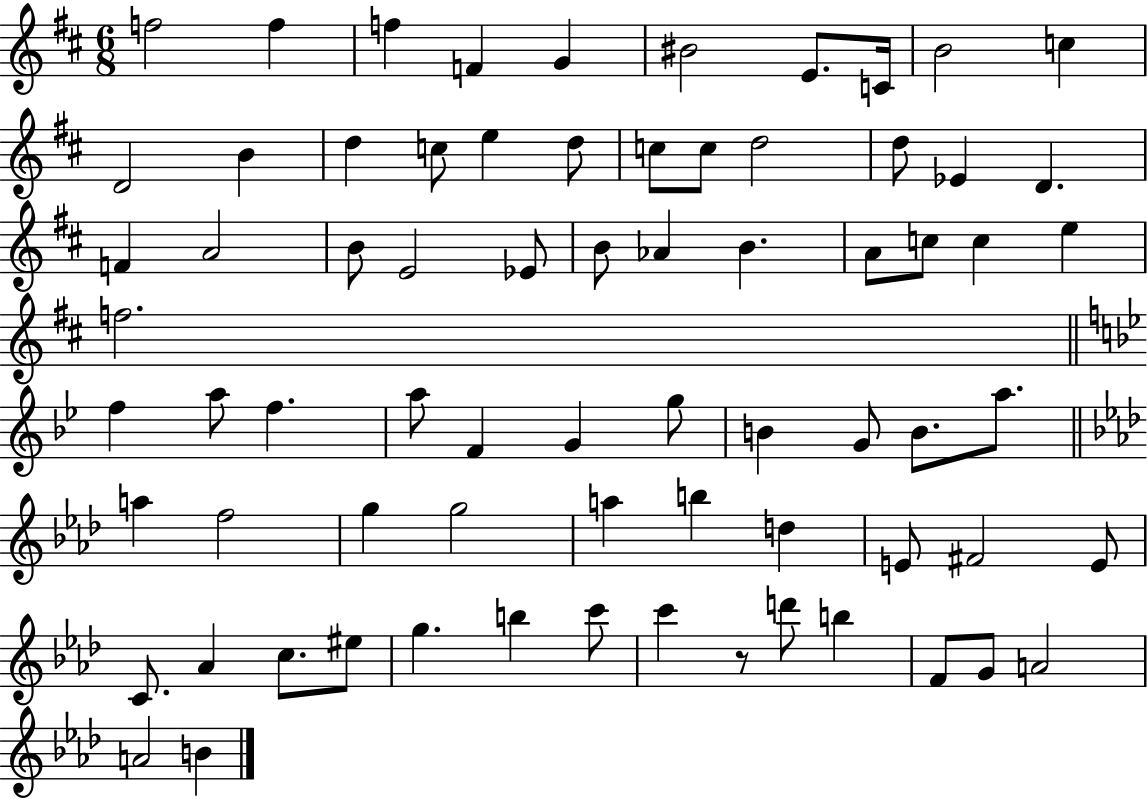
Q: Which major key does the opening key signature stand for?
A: D major